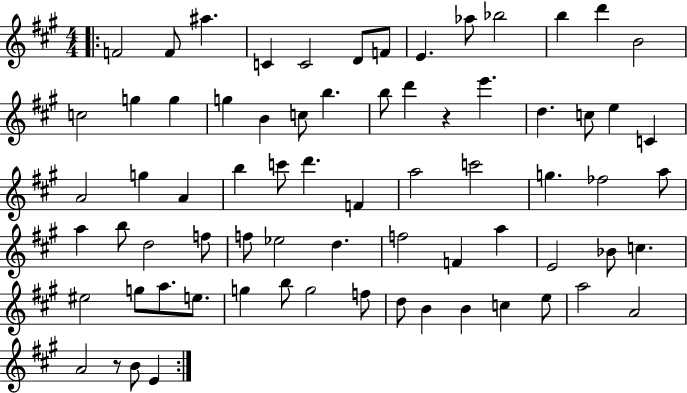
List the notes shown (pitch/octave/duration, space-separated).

F4/h F4/e A#5/q. C4/q C4/h D4/e F4/e E4/q. Ab5/e Bb5/h B5/q D6/q B4/h C5/h G5/q G5/q G5/q B4/q C5/e B5/q. B5/e D6/q R/q E6/q. D5/q. C5/e E5/q C4/q A4/h G5/q A4/q B5/q C6/e D6/q. F4/q A5/h C6/h G5/q. Fb5/h A5/e A5/q B5/e D5/h F5/e F5/e Eb5/h D5/q. F5/h F4/q A5/q E4/h Bb4/e C5/q. E#5/h G5/e A5/e. E5/e. G5/q B5/e G5/h F5/e D5/e B4/q B4/q C5/q E5/e A5/h A4/h A4/h R/e B4/e E4/q